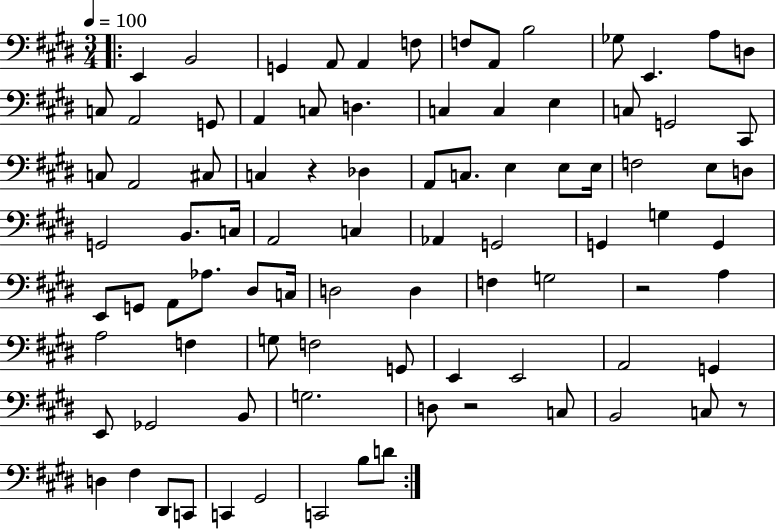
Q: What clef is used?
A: bass